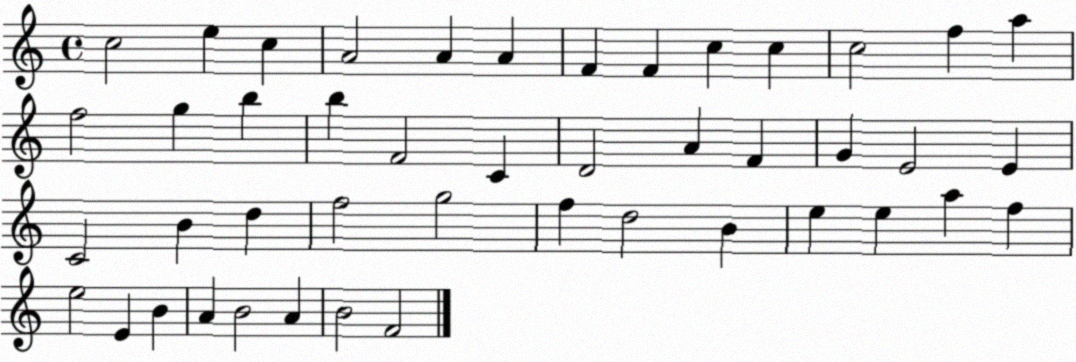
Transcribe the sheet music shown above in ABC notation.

X:1
T:
M:C
L:1/8
K:C
c4 e2 c2 | A4 A2 A2 | F2 F2 c2 c2 | c4 f2 a2 |
f4 g2 b2 | b2 F4 C2 | D4 A2 F2 | G2 E4 E2 |
C4 B2 d2 | f4 g4 | f2 d4 B2 | e2 e2 a2 f2 |
e4 E2 B2 | A2 B4 A2 | B4 F4 |]